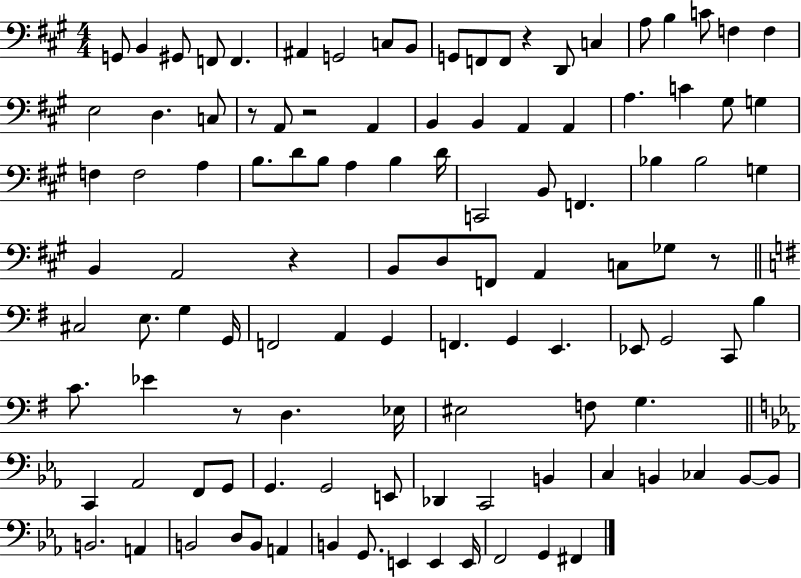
{
  \clef bass
  \numericTimeSignature
  \time 4/4
  \key a \major
  g,8 b,4 gis,8 f,8 f,4. | ais,4 g,2 c8 b,8 | g,8 f,8 f,8 r4 d,8 c4 | a8 b4 c'8 f4 f4 | \break e2 d4. c8 | r8 a,8 r2 a,4 | b,4 b,4 a,4 a,4 | a4. c'4 gis8 g4 | \break f4 f2 a4 | b8. d'8 b8 a4 b4 d'16 | c,2 b,8 f,4. | bes4 bes2 g4 | \break b,4 a,2 r4 | b,8 d8 f,8 a,4 c8 ges8 r8 | \bar "||" \break \key e \minor cis2 e8. g4 g,16 | f,2 a,4 g,4 | f,4. g,4 e,4. | ees,8 g,2 c,8 b4 | \break c'8. ees'4 r8 d4. ees16 | eis2 f8 g4. | \bar "||" \break \key ees \major c,4 aes,2 f,8 g,8 | g,4. g,2 e,8 | des,4 c,2 b,4 | c4 b,4 ces4 b,8~ b,8 | \break b,2. a,4 | b,2 d8 b,8 a,4 | b,4 g,8. e,4 e,4 e,16 | f,2 g,4 fis,4 | \break \bar "|."
}